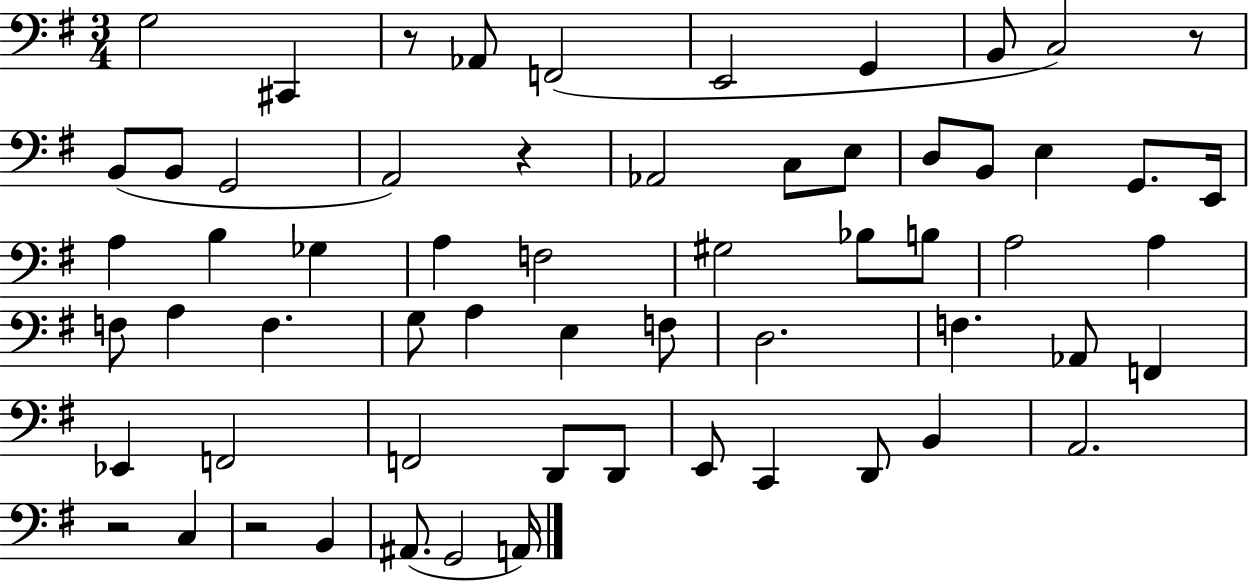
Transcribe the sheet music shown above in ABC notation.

X:1
T:
M:3/4
L:1/8
K:G clef=bass
G,4 ^C,,2 | z _A,, (=F,,4 | E,,4 G,,2 | B,, C,4) z |
(B,, B,, G,,4 | A,,4) z2 | _A,,4 C, E, | D, B,, E,2 G,,3/2 E,,/2 |
A,2 B,2 _G,2 | A,2 =F,4 | ^G,4 _B, =B, | A,4 A,2 |
=F, A,2 =F,3 | G, A,2 E,2 =F, | D,6 | =F,3 _A,, =F,,2 |
_E,,2 =F,,4 | =F,,4 D,, D,, | E,, C,,2 D,, B,,2 | A,,6 |
z4 C,2 | z4 B,,2 | (^A,,3/2 G,,4 =A,,/2) |]